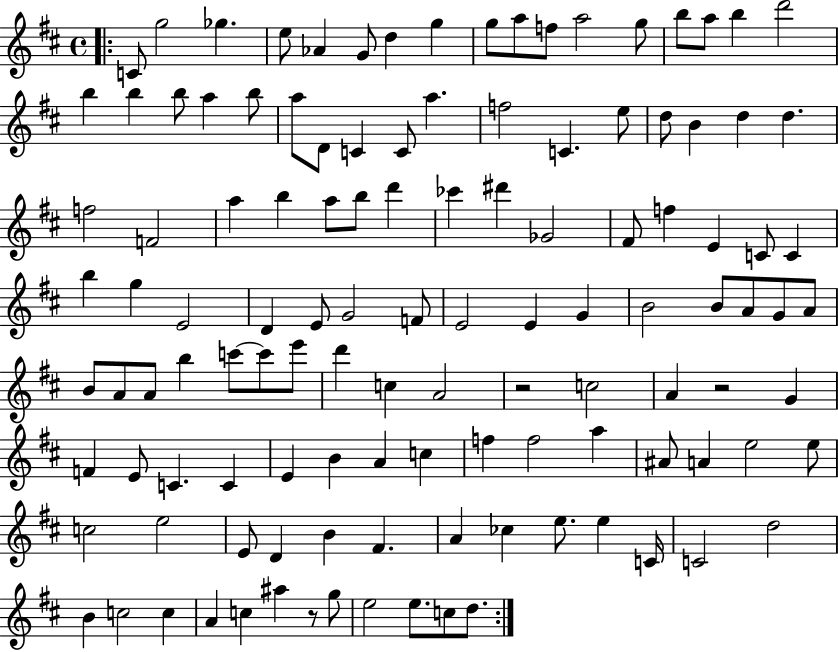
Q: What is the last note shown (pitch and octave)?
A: D5